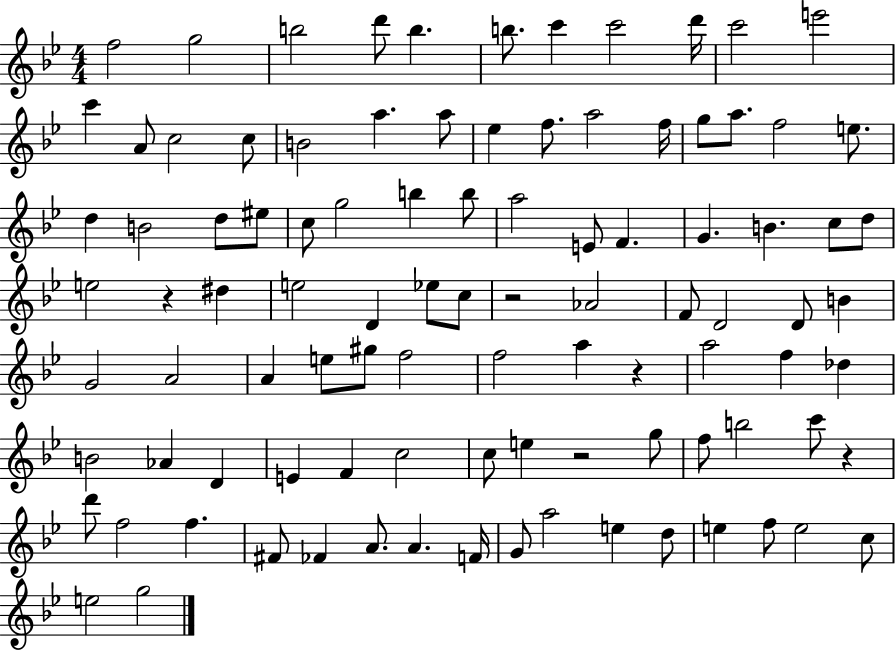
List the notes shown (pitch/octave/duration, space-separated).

F5/h G5/h B5/h D6/e B5/q. B5/e. C6/q C6/h D6/s C6/h E6/h C6/q A4/e C5/h C5/e B4/h A5/q. A5/e Eb5/q F5/e. A5/h F5/s G5/e A5/e. F5/h E5/e. D5/q B4/h D5/e E#5/e C5/e G5/h B5/q B5/e A5/h E4/e F4/q. G4/q. B4/q. C5/e D5/e E5/h R/q D#5/q E5/h D4/q Eb5/e C5/e R/h Ab4/h F4/e D4/h D4/e B4/q G4/h A4/h A4/q E5/e G#5/e F5/h F5/h A5/q R/q A5/h F5/q Db5/q B4/h Ab4/q D4/q E4/q F4/q C5/h C5/e E5/q R/h G5/e F5/e B5/h C6/e R/q D6/e F5/h F5/q. F#4/e Fb4/q A4/e. A4/q. F4/s G4/e A5/h E5/q D5/e E5/q F5/e E5/h C5/e E5/h G5/h